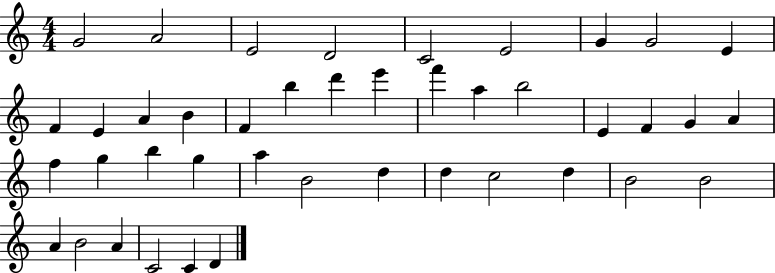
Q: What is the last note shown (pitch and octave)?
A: D4